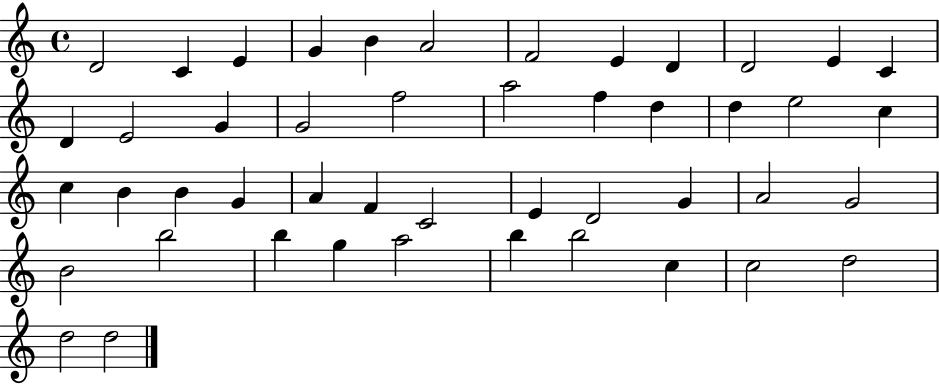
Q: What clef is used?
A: treble